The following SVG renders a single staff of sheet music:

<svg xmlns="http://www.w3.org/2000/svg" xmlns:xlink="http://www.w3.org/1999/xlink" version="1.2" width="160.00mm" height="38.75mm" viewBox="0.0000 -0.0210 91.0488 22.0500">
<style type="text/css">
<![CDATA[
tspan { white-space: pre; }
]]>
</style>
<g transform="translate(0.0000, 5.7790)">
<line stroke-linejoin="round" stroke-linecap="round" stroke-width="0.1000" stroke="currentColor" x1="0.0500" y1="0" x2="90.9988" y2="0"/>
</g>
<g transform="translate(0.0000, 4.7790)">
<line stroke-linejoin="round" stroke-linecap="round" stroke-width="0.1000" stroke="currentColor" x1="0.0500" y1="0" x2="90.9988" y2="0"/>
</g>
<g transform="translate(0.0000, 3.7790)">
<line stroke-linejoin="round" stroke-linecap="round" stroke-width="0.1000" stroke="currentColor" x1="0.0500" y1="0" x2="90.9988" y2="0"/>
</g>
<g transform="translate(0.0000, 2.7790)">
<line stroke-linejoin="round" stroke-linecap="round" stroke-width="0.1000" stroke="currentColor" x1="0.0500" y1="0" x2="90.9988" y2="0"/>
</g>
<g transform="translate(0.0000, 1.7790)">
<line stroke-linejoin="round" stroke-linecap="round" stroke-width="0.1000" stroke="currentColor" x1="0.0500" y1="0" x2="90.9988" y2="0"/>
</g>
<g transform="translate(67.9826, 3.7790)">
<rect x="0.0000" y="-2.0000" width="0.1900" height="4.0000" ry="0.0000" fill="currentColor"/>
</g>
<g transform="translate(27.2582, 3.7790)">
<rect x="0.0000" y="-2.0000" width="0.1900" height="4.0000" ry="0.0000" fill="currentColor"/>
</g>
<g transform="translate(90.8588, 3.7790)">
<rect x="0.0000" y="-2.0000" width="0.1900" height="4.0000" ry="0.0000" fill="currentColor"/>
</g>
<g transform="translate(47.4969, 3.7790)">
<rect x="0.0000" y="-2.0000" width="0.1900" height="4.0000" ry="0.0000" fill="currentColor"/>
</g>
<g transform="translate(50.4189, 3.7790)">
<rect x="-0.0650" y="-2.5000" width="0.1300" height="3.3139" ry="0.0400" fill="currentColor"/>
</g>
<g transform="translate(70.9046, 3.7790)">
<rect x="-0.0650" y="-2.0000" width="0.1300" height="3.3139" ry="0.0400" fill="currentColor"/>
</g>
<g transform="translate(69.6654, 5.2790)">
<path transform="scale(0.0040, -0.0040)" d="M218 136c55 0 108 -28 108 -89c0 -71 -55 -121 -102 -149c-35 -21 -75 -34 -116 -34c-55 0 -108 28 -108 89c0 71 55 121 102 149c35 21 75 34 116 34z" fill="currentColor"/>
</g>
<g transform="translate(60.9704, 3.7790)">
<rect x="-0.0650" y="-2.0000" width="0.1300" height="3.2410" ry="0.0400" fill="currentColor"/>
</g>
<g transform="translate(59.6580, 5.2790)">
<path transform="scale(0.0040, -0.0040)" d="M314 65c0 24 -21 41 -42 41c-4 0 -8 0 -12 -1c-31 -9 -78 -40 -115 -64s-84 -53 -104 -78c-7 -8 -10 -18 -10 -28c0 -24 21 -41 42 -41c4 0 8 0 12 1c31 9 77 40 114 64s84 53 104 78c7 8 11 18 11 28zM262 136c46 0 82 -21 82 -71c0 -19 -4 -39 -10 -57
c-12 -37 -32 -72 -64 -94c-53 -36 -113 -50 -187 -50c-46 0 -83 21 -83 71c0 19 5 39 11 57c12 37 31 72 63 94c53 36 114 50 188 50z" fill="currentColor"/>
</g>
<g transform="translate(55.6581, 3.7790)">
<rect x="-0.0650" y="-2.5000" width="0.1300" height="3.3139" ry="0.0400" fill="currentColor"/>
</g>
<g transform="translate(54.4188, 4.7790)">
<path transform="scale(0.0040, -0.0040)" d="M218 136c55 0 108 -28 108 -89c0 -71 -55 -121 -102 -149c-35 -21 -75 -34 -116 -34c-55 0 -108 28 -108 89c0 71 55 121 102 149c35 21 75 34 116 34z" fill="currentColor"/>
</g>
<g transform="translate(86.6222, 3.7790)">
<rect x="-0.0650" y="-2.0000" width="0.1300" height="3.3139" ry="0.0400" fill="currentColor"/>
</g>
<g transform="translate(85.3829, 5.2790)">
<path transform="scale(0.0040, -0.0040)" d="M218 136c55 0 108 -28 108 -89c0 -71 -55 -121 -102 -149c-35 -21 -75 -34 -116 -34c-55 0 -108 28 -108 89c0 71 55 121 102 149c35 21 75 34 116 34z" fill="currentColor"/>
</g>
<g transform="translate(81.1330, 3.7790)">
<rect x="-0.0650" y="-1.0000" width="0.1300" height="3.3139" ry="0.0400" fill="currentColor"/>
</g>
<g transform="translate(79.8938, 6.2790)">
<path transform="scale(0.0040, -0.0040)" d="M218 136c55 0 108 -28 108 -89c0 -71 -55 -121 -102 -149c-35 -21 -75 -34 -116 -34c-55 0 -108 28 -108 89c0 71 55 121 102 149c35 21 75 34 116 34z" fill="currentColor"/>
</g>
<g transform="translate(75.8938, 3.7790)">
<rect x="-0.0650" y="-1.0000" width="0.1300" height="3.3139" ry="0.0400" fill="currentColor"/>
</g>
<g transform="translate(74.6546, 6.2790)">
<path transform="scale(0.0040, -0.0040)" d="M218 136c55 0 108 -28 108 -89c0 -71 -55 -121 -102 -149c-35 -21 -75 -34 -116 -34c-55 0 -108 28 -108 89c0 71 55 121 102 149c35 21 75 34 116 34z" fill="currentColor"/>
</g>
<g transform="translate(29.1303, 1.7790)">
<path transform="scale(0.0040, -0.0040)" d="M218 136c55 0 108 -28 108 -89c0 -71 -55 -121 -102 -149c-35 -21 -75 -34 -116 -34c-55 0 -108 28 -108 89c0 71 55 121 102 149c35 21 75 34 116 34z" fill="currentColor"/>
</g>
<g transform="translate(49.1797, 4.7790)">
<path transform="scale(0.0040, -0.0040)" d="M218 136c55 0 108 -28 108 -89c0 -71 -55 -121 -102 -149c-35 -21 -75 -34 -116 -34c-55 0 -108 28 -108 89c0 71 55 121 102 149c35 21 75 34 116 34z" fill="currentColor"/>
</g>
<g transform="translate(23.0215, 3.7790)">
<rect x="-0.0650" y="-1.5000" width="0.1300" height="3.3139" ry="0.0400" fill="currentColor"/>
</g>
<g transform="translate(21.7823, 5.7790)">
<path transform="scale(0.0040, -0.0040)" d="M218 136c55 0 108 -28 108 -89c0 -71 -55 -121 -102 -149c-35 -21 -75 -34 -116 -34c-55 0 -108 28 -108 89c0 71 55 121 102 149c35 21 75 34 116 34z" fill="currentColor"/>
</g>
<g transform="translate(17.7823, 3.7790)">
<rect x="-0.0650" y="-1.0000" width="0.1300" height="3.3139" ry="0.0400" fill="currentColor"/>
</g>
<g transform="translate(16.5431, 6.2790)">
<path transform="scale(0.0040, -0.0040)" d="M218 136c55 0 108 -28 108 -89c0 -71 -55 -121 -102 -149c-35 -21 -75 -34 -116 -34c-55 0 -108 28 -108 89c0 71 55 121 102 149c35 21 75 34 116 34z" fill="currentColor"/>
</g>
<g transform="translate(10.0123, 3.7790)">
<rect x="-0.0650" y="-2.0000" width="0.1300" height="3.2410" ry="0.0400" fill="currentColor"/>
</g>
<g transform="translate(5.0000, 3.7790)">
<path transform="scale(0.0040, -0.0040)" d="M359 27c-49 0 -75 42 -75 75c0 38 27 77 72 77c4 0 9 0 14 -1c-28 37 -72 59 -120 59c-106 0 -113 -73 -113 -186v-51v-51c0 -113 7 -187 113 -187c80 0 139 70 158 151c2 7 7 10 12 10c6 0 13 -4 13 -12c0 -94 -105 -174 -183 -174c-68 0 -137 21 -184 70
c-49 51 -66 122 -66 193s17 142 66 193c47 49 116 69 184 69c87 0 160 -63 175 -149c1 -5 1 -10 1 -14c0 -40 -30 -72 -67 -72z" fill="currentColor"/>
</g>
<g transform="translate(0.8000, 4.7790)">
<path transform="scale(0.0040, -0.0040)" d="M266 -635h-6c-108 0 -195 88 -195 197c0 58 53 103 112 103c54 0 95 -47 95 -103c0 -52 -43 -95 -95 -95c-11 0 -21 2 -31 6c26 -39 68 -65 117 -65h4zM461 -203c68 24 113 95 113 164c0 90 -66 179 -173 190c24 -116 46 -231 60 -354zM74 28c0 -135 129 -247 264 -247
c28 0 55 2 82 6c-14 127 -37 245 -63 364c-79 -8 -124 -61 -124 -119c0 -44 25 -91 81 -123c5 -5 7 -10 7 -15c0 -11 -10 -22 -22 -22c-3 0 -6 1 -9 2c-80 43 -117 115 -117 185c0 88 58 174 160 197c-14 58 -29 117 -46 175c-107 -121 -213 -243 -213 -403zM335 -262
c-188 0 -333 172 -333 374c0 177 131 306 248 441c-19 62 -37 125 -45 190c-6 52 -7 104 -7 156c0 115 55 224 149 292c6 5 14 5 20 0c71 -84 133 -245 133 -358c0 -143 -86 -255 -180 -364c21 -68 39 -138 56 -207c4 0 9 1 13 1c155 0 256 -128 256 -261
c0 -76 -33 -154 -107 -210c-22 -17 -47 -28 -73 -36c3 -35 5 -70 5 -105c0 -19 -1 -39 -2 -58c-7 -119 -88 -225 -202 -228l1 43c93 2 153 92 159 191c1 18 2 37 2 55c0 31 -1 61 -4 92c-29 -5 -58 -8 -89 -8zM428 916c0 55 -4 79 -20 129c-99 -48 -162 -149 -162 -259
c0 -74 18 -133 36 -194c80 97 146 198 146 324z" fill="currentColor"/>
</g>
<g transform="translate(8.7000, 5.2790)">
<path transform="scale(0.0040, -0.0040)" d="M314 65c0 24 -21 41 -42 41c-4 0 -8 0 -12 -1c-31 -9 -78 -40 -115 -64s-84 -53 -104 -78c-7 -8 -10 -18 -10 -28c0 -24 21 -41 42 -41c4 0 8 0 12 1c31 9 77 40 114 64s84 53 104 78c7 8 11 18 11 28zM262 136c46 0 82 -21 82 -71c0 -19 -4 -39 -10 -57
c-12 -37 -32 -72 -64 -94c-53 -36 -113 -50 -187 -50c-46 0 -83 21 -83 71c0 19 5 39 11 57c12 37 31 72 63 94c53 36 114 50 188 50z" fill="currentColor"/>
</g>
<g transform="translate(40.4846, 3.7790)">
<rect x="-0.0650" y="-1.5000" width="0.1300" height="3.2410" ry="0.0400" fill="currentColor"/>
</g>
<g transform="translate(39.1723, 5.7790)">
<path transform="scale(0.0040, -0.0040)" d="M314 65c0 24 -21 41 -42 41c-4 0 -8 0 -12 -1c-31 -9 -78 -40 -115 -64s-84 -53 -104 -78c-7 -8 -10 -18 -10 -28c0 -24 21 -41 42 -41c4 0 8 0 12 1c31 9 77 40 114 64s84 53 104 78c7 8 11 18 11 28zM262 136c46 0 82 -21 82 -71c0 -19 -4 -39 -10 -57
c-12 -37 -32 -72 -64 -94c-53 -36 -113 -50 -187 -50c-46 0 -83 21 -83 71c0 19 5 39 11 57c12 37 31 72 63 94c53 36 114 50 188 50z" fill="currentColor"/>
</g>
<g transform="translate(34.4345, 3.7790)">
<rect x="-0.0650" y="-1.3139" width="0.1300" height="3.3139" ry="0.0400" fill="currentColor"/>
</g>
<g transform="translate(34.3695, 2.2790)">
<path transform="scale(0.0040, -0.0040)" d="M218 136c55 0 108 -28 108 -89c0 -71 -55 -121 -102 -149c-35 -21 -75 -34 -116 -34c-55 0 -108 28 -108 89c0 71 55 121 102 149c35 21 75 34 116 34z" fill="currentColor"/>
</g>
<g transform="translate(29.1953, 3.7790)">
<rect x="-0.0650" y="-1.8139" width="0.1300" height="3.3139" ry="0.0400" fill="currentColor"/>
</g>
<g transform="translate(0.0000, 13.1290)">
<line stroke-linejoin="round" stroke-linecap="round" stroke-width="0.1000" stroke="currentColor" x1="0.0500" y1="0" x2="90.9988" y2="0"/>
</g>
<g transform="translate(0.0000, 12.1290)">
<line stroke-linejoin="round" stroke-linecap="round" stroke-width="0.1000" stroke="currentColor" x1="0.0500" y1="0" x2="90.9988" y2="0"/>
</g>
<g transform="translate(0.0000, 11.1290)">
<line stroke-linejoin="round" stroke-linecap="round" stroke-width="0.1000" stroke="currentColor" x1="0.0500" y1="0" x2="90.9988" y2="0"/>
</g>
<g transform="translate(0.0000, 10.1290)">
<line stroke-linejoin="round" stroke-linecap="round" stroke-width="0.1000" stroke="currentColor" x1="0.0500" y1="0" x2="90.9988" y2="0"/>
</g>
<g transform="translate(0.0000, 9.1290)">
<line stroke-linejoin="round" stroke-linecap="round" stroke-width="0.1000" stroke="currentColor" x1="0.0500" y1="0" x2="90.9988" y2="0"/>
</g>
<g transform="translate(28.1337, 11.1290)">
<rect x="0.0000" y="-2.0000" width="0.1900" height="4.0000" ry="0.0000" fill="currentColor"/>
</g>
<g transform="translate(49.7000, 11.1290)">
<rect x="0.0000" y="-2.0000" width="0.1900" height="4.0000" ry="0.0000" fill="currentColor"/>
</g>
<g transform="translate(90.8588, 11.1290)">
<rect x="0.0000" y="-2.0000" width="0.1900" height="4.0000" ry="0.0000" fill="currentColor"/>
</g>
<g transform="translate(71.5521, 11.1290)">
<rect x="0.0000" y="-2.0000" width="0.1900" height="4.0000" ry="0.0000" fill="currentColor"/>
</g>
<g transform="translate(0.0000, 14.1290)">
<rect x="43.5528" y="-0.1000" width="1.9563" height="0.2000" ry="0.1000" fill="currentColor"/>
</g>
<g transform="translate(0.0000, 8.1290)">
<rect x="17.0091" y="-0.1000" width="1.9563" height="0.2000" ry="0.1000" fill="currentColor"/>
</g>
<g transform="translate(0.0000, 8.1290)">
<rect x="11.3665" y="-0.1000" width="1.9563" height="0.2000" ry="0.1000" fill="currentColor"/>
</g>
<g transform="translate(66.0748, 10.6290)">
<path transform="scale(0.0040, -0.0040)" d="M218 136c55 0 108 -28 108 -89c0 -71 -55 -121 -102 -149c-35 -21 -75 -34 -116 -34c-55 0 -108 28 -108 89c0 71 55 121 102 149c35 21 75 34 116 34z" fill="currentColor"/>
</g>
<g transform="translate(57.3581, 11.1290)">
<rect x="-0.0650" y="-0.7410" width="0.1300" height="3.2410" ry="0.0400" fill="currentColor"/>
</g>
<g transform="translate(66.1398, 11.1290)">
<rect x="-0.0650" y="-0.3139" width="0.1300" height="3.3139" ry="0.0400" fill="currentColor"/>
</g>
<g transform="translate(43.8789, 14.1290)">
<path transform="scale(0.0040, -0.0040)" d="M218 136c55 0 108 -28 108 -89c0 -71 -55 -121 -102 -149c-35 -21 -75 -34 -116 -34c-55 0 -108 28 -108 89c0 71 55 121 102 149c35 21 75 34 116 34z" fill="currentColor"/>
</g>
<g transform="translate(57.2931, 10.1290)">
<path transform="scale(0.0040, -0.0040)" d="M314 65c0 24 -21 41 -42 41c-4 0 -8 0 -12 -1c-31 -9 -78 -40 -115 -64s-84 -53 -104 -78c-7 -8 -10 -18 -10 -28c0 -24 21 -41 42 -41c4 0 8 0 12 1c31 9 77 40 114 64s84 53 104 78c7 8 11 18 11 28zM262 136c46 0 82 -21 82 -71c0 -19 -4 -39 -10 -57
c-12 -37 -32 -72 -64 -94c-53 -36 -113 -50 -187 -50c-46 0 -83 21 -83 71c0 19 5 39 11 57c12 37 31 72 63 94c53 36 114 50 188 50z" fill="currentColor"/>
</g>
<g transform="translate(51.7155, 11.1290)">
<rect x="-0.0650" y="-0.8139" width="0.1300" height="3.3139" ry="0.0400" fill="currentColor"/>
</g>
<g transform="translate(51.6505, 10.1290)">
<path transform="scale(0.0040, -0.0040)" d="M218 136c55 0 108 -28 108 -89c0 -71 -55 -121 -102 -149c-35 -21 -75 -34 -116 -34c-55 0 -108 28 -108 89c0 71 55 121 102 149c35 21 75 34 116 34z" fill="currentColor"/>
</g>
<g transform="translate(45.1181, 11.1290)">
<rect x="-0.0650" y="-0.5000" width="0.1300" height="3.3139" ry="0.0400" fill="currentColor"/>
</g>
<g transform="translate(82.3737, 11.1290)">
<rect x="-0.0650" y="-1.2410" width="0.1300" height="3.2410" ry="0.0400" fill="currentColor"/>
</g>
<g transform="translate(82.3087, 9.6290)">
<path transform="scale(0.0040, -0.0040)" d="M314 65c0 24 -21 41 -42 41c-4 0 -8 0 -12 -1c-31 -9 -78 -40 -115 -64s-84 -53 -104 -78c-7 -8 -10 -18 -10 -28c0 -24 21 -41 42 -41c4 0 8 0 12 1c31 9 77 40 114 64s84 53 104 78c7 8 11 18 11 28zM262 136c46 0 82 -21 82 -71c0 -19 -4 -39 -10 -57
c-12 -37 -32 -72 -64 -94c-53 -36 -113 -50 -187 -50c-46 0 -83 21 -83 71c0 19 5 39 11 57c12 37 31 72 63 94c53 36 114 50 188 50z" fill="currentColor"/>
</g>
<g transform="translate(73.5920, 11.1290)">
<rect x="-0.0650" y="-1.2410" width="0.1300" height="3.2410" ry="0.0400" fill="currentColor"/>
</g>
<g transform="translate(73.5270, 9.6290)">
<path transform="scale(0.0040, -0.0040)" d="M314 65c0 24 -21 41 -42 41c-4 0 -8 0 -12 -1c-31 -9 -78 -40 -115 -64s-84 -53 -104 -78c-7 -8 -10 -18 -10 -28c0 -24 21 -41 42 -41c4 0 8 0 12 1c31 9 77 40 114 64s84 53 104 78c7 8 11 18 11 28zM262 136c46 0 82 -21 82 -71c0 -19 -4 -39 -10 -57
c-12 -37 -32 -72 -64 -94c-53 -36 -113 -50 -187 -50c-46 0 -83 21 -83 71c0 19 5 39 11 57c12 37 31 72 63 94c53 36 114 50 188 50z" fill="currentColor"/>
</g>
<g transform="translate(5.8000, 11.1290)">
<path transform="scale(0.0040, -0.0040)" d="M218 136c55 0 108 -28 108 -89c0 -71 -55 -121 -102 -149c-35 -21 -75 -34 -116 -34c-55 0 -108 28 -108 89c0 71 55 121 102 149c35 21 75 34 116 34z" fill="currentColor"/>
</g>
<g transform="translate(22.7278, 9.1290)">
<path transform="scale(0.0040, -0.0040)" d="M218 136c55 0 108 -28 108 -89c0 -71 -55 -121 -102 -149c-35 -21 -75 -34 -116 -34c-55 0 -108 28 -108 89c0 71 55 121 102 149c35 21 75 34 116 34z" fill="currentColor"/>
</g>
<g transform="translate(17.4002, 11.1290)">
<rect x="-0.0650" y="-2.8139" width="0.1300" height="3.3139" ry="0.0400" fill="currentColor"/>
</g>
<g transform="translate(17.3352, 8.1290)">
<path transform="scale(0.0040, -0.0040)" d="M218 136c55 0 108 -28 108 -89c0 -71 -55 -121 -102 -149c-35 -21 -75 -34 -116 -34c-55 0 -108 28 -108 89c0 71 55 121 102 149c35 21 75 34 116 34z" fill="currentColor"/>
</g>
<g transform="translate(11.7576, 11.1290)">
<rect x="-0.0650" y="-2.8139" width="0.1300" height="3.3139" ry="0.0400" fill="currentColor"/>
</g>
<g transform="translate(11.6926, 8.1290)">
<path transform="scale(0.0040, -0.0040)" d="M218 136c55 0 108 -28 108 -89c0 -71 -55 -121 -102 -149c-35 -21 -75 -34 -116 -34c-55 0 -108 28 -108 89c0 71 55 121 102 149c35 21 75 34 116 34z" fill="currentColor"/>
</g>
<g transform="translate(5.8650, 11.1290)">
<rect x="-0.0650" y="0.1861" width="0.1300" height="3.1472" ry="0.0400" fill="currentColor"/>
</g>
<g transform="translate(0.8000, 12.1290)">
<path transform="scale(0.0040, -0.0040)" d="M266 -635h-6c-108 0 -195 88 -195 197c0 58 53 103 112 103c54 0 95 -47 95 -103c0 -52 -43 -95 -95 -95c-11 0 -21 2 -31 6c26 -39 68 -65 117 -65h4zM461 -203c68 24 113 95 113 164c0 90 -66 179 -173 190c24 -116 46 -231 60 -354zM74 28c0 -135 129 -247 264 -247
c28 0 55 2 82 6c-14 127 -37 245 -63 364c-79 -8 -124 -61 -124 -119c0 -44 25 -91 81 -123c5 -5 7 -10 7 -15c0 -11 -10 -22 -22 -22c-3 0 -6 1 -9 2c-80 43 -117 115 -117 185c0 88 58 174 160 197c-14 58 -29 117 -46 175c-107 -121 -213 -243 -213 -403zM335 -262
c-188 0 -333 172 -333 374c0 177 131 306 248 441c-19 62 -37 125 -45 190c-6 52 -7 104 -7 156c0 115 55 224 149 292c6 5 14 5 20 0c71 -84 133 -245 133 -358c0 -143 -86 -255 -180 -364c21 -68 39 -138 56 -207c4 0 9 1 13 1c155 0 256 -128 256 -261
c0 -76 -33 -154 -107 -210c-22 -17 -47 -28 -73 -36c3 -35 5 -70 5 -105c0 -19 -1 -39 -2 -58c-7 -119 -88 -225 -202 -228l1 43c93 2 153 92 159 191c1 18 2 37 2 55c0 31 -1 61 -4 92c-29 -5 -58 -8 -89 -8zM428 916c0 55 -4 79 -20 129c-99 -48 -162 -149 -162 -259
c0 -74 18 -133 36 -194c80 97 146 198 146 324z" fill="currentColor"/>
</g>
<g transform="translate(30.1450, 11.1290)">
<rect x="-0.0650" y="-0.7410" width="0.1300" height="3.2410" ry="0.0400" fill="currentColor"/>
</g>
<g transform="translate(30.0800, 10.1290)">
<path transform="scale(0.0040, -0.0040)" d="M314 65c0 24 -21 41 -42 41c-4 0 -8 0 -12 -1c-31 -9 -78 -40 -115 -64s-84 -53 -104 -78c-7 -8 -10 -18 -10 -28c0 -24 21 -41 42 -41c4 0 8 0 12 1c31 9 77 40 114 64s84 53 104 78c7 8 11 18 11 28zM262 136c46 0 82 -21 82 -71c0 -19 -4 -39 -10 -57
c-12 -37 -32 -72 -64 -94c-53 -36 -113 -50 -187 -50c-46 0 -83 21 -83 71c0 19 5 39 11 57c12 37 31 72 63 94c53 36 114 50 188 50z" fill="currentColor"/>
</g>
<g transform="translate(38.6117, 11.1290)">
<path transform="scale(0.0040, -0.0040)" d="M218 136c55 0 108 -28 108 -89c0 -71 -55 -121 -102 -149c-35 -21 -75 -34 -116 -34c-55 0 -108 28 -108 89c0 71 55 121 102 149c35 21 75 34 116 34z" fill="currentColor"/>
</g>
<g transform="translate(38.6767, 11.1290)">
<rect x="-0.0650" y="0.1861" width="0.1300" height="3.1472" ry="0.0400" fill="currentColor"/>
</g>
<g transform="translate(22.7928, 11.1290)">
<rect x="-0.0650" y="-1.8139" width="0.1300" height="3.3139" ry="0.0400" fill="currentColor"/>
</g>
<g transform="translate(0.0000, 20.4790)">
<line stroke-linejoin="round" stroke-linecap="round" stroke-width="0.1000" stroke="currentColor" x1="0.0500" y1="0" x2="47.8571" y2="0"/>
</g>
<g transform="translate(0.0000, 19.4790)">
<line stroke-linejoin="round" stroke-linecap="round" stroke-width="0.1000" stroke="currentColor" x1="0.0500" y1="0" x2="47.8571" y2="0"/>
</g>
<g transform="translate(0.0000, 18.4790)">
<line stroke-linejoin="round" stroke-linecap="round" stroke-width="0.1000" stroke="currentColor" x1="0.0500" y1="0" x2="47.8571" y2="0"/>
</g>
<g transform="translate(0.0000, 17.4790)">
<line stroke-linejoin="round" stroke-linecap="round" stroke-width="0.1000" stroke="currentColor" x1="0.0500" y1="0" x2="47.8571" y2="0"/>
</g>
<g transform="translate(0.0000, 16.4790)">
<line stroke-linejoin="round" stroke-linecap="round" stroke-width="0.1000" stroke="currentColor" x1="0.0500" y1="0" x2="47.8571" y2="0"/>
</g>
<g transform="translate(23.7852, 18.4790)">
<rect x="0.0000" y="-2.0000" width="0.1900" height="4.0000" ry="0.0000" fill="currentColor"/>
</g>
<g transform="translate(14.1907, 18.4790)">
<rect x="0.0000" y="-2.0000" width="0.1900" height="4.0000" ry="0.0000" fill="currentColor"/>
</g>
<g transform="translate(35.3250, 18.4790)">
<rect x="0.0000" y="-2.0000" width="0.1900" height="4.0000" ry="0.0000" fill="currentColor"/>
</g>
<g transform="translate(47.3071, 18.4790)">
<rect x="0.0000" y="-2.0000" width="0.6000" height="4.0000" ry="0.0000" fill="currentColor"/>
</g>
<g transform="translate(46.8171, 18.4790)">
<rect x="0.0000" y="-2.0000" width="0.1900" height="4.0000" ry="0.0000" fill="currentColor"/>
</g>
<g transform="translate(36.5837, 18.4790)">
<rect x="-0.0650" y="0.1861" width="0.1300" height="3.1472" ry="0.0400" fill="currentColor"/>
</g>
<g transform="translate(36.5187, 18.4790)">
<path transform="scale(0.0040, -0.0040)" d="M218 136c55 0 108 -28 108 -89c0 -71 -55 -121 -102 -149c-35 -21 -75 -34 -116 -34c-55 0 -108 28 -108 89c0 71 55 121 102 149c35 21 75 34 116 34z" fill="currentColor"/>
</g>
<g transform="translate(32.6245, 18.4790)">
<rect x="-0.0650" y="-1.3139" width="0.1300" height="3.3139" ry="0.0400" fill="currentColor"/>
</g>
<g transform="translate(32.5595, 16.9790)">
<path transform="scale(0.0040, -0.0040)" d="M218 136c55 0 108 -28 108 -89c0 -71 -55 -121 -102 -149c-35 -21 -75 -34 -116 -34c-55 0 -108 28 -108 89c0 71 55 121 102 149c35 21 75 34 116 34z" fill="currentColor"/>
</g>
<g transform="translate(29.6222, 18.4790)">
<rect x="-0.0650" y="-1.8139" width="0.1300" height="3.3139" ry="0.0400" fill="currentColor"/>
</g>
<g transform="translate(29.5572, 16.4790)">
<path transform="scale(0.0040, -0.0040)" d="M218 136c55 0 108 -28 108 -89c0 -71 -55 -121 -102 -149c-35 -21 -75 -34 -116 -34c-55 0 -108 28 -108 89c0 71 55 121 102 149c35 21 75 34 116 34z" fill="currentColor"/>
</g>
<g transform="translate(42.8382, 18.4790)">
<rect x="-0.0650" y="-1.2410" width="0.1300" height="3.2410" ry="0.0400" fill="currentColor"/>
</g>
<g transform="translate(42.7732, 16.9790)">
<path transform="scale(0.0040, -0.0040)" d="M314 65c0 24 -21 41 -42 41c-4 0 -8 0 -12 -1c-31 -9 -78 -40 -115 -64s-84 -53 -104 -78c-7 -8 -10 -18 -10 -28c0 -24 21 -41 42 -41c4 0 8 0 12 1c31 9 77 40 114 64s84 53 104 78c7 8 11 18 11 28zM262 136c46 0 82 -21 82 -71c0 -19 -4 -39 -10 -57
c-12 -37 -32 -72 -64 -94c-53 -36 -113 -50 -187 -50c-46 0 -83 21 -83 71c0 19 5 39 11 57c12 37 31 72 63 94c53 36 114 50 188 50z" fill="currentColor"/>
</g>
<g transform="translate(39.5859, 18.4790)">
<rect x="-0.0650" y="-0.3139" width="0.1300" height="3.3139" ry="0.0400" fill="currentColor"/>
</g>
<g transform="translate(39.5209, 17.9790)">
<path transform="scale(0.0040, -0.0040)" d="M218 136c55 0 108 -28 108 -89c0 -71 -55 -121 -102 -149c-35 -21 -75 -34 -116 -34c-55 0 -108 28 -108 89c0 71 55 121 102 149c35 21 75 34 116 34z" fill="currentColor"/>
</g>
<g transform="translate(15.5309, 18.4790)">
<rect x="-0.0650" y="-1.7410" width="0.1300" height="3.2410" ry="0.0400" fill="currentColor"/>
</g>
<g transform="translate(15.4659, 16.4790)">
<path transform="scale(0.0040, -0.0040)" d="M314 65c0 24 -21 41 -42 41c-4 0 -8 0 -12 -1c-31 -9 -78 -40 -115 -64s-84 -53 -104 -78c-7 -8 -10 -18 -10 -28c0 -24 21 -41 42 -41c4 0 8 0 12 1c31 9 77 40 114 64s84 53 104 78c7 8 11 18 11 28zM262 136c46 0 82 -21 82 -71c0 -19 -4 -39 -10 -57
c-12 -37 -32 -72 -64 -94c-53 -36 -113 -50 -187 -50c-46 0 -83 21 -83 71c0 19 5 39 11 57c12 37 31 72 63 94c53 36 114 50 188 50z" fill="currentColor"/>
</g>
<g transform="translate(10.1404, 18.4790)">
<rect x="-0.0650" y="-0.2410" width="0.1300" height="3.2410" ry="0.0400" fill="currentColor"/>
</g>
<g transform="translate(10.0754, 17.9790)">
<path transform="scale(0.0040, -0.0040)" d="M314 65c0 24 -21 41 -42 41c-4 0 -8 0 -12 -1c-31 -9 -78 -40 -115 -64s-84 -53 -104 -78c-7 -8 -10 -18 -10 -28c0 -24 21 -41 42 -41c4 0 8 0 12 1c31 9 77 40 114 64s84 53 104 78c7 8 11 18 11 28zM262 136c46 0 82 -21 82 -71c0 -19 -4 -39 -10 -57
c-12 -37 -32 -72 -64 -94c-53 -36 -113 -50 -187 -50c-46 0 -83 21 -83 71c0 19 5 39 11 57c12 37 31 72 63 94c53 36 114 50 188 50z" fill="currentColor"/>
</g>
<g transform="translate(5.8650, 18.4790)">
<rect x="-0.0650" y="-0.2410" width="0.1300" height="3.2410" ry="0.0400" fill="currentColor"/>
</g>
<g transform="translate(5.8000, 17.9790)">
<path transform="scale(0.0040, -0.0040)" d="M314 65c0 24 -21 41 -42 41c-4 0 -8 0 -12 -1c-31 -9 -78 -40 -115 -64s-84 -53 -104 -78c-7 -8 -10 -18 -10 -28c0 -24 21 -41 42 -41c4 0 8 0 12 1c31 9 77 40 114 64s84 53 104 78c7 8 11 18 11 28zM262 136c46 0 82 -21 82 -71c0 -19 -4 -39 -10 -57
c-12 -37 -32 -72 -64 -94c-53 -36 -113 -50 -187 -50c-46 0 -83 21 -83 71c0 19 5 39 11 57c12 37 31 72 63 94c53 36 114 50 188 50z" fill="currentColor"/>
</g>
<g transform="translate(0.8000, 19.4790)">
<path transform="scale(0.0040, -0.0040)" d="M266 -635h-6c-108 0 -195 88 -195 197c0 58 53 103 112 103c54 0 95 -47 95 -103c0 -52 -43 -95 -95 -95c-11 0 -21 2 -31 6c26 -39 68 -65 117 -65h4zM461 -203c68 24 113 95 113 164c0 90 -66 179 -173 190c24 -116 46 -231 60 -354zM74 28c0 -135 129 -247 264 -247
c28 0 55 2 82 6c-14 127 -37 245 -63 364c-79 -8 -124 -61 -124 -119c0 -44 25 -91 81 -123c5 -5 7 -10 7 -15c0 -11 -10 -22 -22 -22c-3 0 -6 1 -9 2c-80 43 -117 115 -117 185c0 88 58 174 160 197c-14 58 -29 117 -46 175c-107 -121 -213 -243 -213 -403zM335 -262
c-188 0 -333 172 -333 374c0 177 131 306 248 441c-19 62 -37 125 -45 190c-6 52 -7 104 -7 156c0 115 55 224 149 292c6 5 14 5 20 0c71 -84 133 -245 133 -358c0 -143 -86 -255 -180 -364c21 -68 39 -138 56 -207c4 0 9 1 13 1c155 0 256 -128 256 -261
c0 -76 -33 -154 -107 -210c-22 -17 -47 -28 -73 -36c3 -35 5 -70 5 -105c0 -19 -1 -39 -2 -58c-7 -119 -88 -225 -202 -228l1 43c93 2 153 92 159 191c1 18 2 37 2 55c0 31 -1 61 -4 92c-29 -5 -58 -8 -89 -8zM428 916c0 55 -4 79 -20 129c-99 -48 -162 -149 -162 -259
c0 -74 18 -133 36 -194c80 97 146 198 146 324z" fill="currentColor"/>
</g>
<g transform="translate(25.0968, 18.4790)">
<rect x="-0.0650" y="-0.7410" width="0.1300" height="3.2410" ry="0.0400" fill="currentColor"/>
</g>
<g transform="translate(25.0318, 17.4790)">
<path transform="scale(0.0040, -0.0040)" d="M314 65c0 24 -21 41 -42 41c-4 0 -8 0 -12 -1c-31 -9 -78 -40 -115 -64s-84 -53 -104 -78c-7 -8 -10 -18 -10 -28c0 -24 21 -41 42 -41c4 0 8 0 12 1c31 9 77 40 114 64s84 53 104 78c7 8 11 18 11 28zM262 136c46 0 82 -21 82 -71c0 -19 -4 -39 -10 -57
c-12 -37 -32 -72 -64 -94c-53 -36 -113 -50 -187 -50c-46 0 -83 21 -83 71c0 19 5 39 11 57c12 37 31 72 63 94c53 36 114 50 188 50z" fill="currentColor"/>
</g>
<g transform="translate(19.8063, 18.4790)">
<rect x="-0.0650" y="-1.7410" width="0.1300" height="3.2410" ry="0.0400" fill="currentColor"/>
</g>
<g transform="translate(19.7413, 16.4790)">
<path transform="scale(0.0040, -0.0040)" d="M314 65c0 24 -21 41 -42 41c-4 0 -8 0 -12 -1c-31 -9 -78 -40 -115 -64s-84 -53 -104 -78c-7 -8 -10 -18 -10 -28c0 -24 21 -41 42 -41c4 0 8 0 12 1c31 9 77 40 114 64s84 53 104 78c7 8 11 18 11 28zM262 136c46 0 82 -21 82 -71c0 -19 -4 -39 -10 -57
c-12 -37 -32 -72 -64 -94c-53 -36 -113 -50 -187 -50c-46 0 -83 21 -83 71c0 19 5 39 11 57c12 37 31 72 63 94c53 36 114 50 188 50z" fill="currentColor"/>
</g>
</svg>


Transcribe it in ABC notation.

X:1
T:
M:C
L:1/8
K:C
F4 D2 E2 | f2 e2 E4 | G2 G2 F4 | F2 D2 D2 F2 |
B2 a2 a2 f2 | d4 B2 C2 | d2 d4 c2 | e4 e4 |
c4 c4 | f4 f4 | d4 f2 e2 | B2 c2 e4 |]